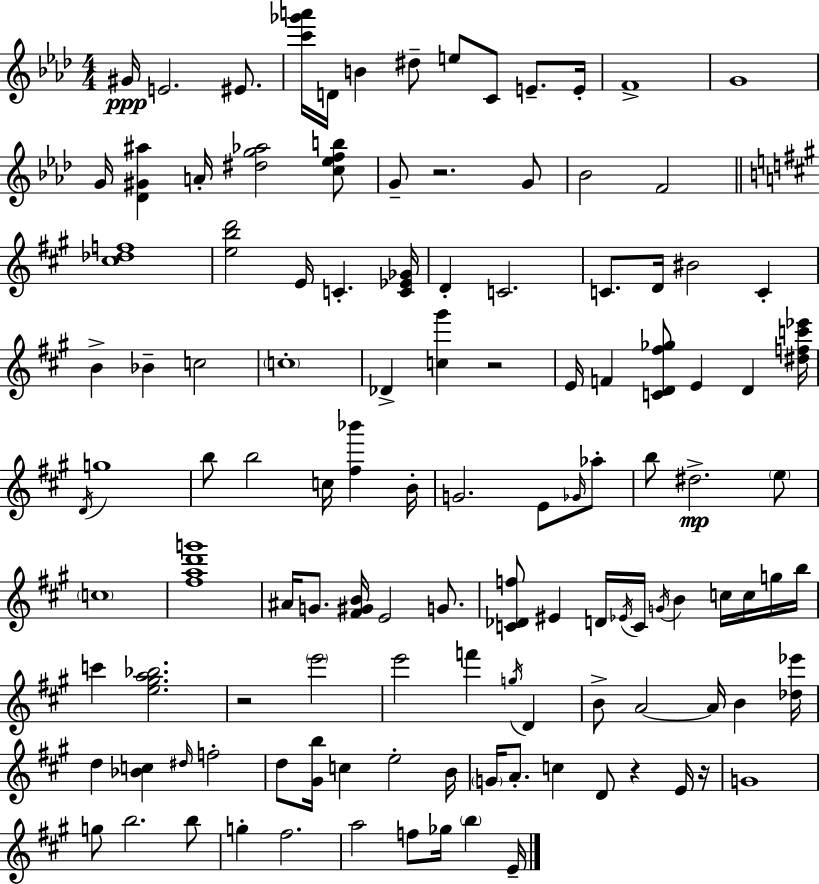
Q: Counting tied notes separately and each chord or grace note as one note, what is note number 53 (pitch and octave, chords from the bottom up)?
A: G4